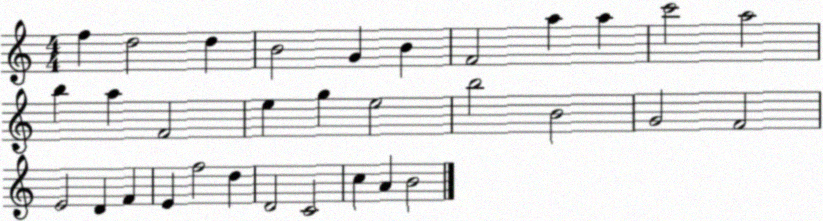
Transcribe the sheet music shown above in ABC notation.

X:1
T:
M:4/4
L:1/8
K:C
f2 d4 d2 | B4 G2 B2 | F4 a2 a2 | c'4 a4 |
b2 a2 F4 | e2 g2 e4 | b4 B4 | G4 F4 |
E4 D2 F2 | E2 f4 d2 | D4 C4 | c2 A2 B4 |]